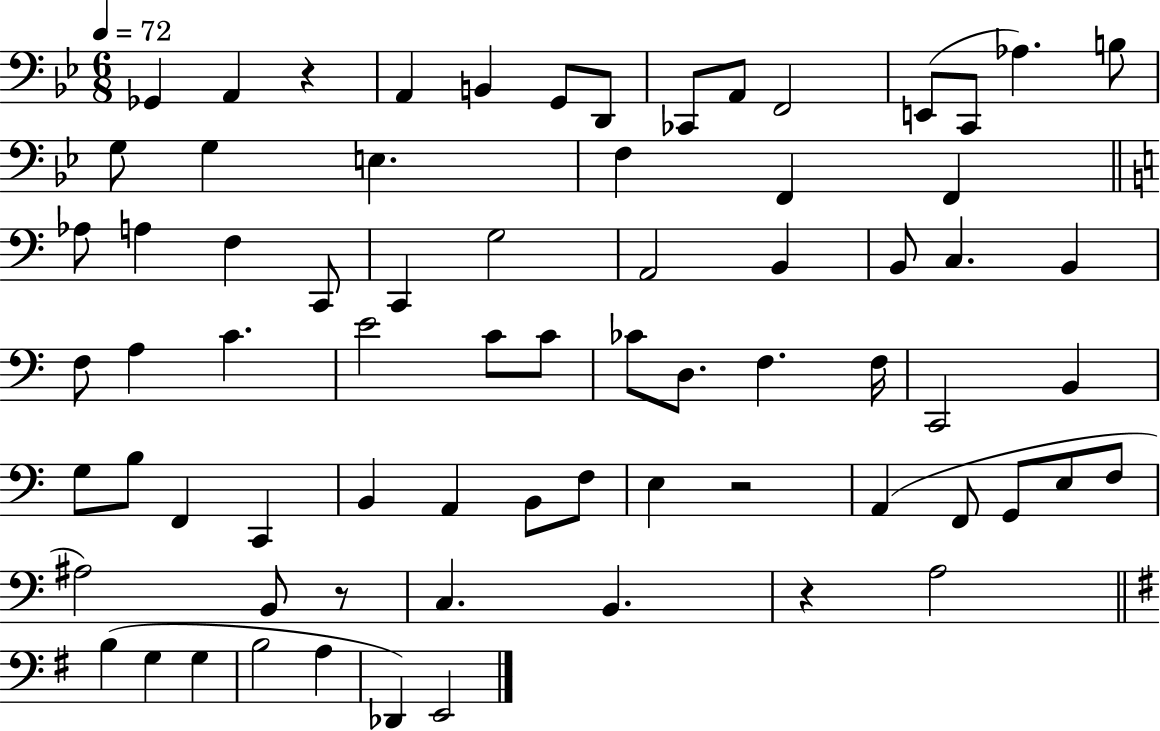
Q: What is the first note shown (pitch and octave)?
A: Gb2